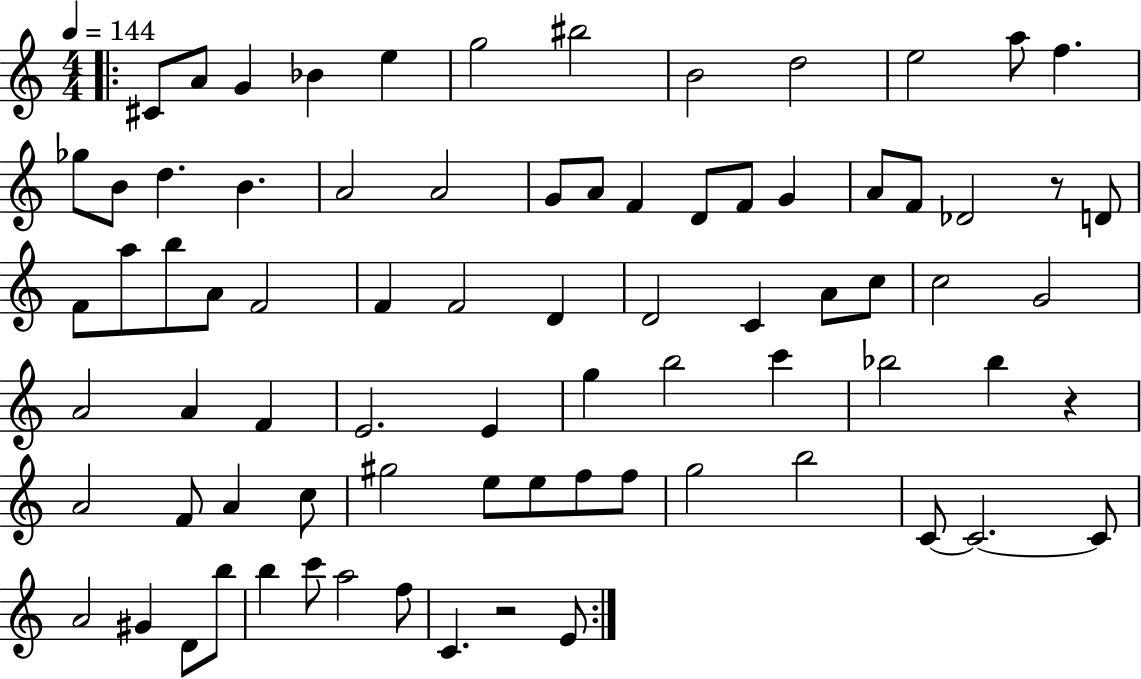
X:1
T:
M:4/4
L:1/8
Q:1/4=144
K:C
|: ^C A G2 _B2 e2 | g4 ^b4 | B4 d4 | e4 a f3 |
_g B d3 B3 | A4 A4 | G A F2 D F G2 | A F _D4 z =D |
F a b A F4 | F2 F4 D2 | D4 C2 A c | c4 G4 |
A4 A2 F2 | E6 E2 | g2 b4 c'2 | _b4 _b2 z2 |
A4 F A2 c | ^g4 e e f f | g4 b4 | C- C6- C |
A4 ^G2 D b | b2 c' a4 f | C3 z4 E :|